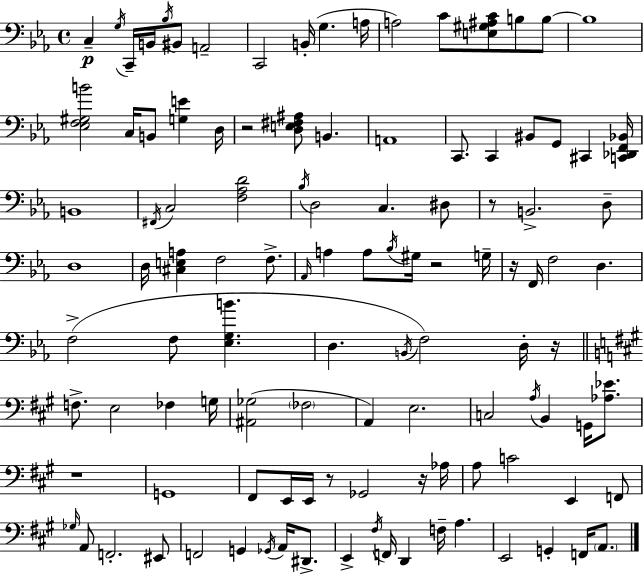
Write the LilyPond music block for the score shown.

{
  \clef bass
  \time 4/4
  \defaultTimeSignature
  \key c \minor
  c4--\p \acciaccatura { g16 } c,16-- b,16 \acciaccatura { bes16 } bis,8 a,2-- | c,2 b,16-.( g4. a16 | a2) c'8 <e gis ais c'>8 b8 b8~ | b1 | \break <ees f gis b'>2 c16 b,8 <g e'>4 d16 | r2 <d e fis ais>8 b,4. | a,1 | c,8. c,4 bis,8 g,8 cis,4 <c, des, f, bes,>16 | \break b,1 | \acciaccatura { fis,16 } c2 <f aes d'>2 | \acciaccatura { bes16 } d2 c4. dis8 | r8 b,2.-> d8-- | \break d1 | d16 <cis e a>4 f2 f8.-> | \grace { aes,16 } a4 a8 \acciaccatura { bes16 } gis16 r2 g16-- | r16 f,16 f2 d4. | \break f2->( f8 <ees g b'>4. | d4. \acciaccatura { b,16 }) f2 d16-. r16 | \bar "||" \break \key a \major f8.-> e2 fes4 g16 | <ais, ges>2( \parenthesize fes2 | a,4) e2. | c2 \acciaccatura { a16 } b,4 g,16 <aes ees'>8. | \break r1 | g,1 | fis,8 e,16 e,16 r8 ges,2 r16 aes16 | a8 c'2 e,4 f,8 | \break \grace { ges16 } a,8 f,2.-. eis,8 | f,2 g,4 \acciaccatura { ges,16 } a,16 dis,8.-> | e,4-> \acciaccatura { fis16 } f,16 d,4 f16-- a4. | e,2 g,4-. f,16 \parenthesize a,8. | \break \bar "|."
}